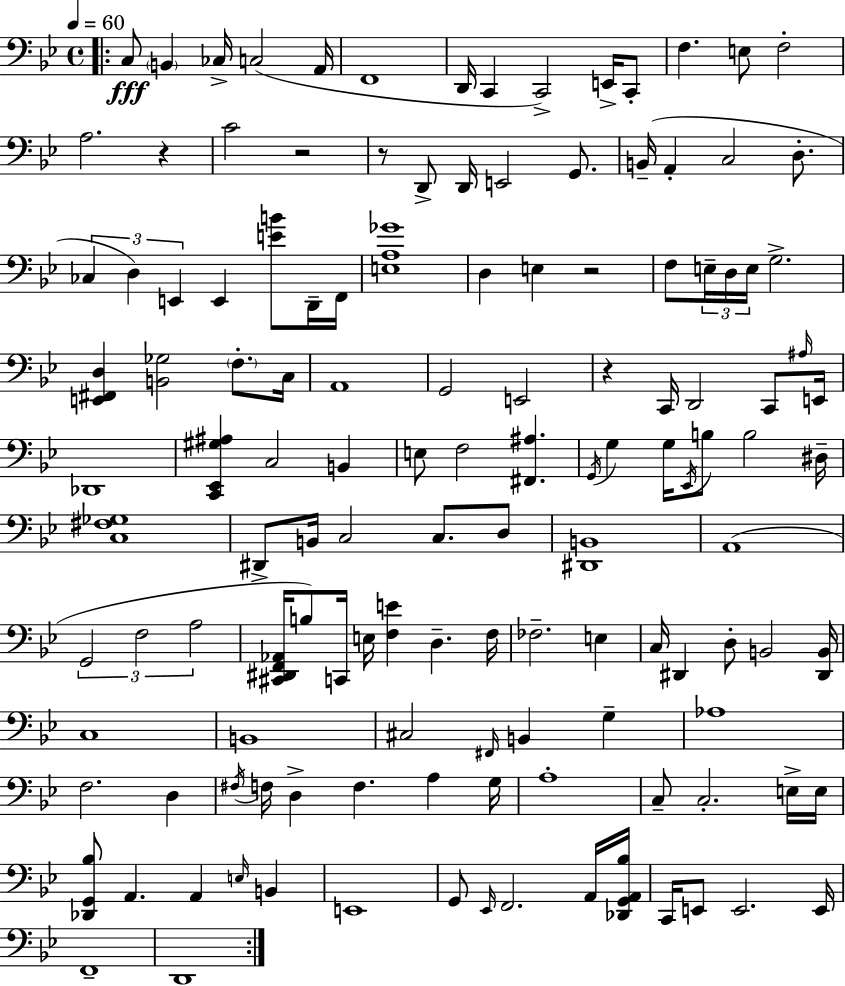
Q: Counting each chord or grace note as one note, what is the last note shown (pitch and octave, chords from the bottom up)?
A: D2